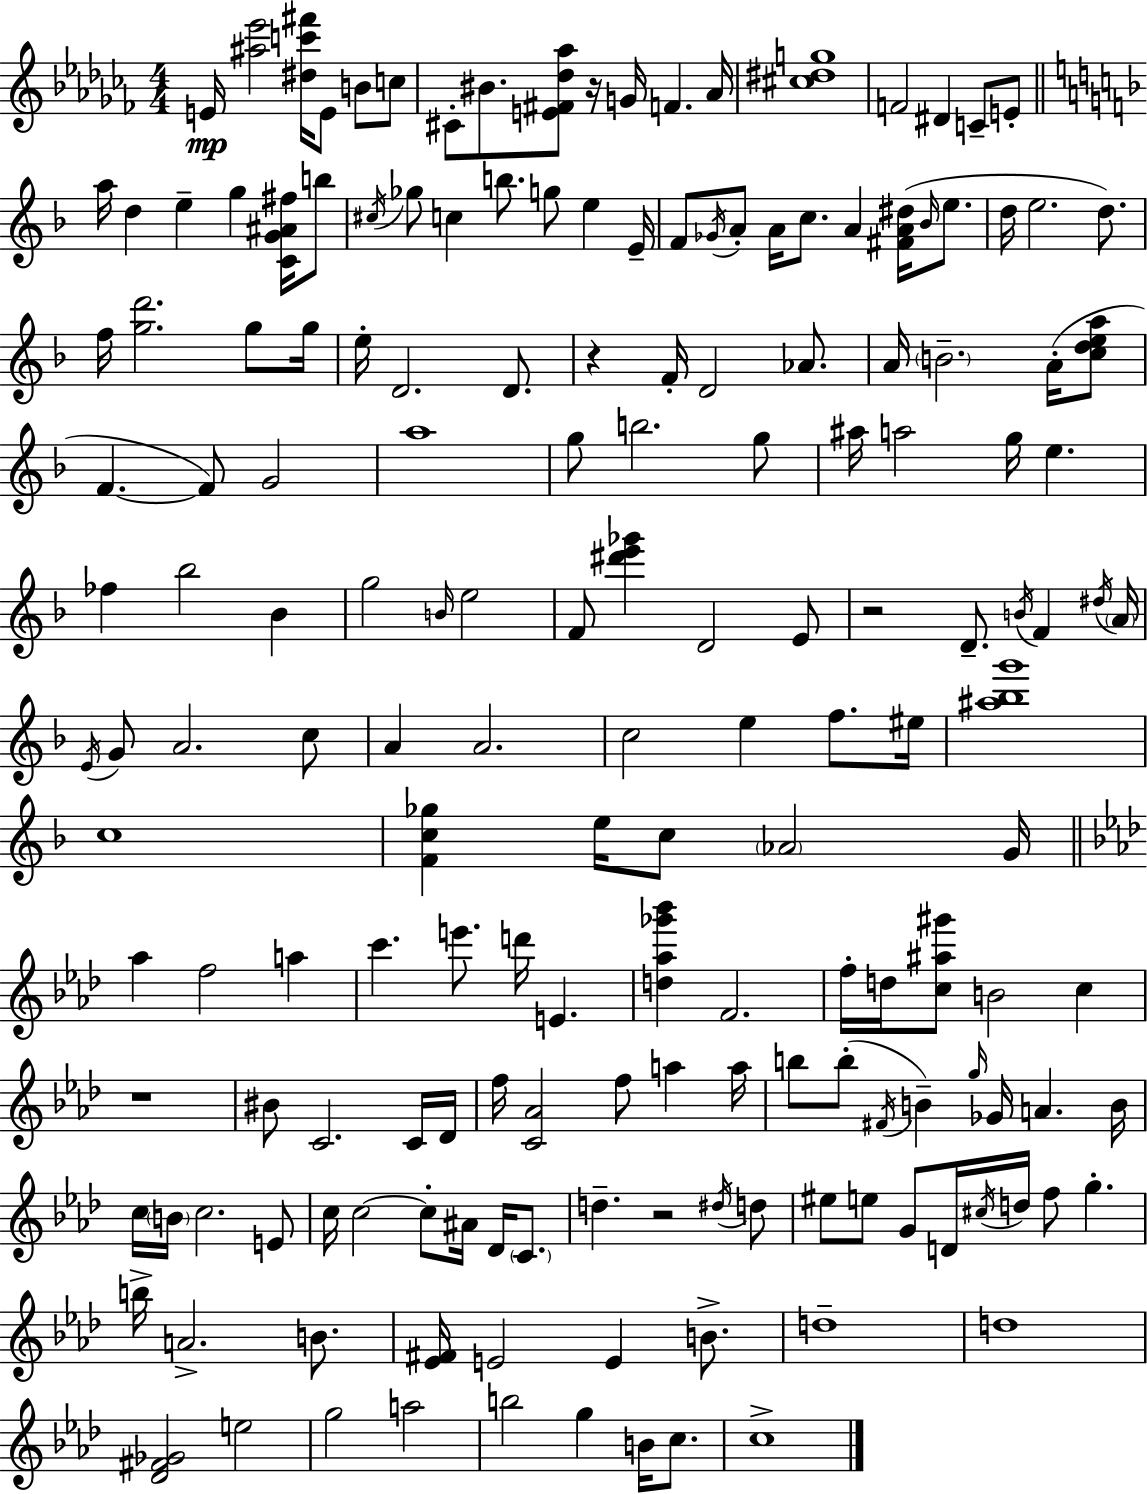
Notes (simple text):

E4/s [A#5,Eb6]/h [D#5,C6,F#6]/s E4/e B4/e C5/e C#4/e B#4/e. [E4,F#4,Db5,Ab5]/e R/s G4/s F4/q. Ab4/s [C#5,D#5,G5]/w F4/h D#4/q C4/e E4/e A5/s D5/q E5/q G5/q [C4,G4,A#4,F#5]/s B5/e {C#5/s} Gb5/e C5/q B5/e. G5/e E5/q E4/s F4/e {Gb4/s} A4/e A4/s C5/e. A4/q [F#4,A4,D#5]/s {Bb4/s} E5/e. D5/s E5/h. D5/e. F5/s [G5,D6]/h. G5/e G5/s E5/s D4/h. D4/e. R/q F4/s D4/h Ab4/e. A4/s B4/h. A4/s [C5,D5,E5,A5]/e F4/q. F4/e G4/h A5/w G5/e B5/h. G5/e A#5/s A5/h G5/s E5/q. Fb5/q Bb5/h Bb4/q G5/h {B4/s} E5/h F4/e [D#6,E6,Gb6]/q D4/h E4/e R/h D4/e. {B4/s} F4/q {D#5/s} A4/s {E4/s} G4/e A4/h. C5/e A4/q A4/h. C5/h E5/q F5/e. E#5/s [A#5,Bb5,G6]/w C5/w [F4,C5,Gb5]/q E5/s C5/e Ab4/h G4/s Ab5/q F5/h A5/q C6/q. E6/e. D6/s E4/q. [D5,Ab5,Gb6,Bb6]/q F4/h. F5/s D5/s [C5,A#5,G#6]/e B4/h C5/q R/w B#4/e C4/h. C4/s Db4/s F5/s [C4,Ab4]/h F5/e A5/q A5/s B5/e B5/e {F#4/s} B4/q {G5/s} Gb4/s A4/q. B4/s C5/s B4/s C5/h. E4/e C5/s C5/h C5/e A#4/s Db4/s C4/e. D5/q. R/h {D#5/s} D5/e E#5/e E5/e G4/e D4/s {C#5/s} D5/s F5/e G5/q. B5/s A4/h. B4/e. [Eb4,F#4]/s E4/h E4/q B4/e. D5/w D5/w [Db4,F#4,Gb4]/h E5/h G5/h A5/h B5/h G5/q B4/s C5/e. C5/w